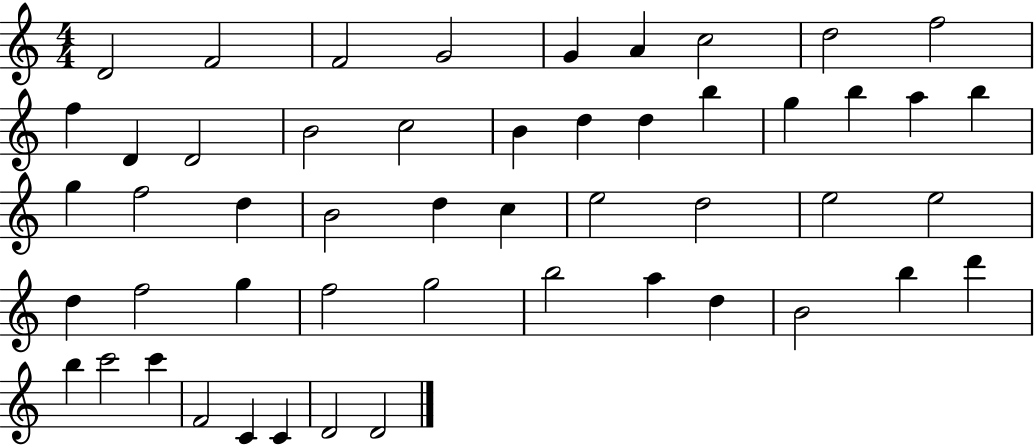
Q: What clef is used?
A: treble